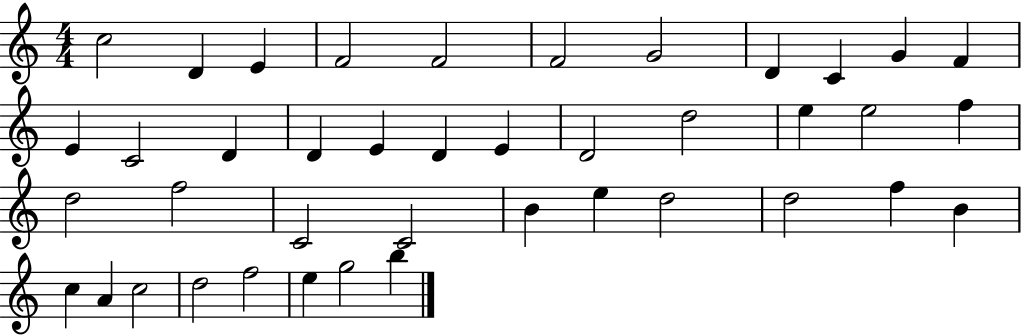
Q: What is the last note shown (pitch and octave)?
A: B5